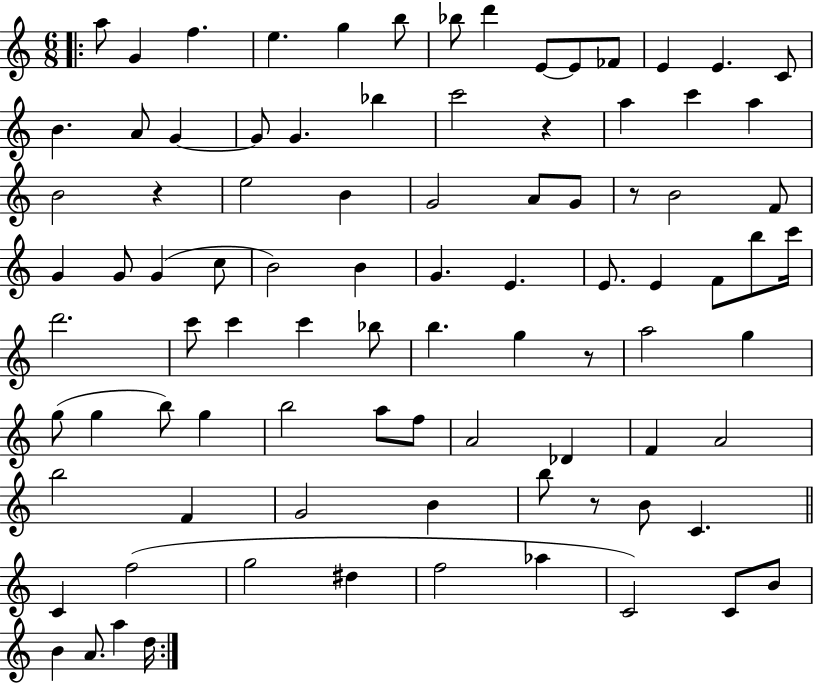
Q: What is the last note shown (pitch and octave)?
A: D5